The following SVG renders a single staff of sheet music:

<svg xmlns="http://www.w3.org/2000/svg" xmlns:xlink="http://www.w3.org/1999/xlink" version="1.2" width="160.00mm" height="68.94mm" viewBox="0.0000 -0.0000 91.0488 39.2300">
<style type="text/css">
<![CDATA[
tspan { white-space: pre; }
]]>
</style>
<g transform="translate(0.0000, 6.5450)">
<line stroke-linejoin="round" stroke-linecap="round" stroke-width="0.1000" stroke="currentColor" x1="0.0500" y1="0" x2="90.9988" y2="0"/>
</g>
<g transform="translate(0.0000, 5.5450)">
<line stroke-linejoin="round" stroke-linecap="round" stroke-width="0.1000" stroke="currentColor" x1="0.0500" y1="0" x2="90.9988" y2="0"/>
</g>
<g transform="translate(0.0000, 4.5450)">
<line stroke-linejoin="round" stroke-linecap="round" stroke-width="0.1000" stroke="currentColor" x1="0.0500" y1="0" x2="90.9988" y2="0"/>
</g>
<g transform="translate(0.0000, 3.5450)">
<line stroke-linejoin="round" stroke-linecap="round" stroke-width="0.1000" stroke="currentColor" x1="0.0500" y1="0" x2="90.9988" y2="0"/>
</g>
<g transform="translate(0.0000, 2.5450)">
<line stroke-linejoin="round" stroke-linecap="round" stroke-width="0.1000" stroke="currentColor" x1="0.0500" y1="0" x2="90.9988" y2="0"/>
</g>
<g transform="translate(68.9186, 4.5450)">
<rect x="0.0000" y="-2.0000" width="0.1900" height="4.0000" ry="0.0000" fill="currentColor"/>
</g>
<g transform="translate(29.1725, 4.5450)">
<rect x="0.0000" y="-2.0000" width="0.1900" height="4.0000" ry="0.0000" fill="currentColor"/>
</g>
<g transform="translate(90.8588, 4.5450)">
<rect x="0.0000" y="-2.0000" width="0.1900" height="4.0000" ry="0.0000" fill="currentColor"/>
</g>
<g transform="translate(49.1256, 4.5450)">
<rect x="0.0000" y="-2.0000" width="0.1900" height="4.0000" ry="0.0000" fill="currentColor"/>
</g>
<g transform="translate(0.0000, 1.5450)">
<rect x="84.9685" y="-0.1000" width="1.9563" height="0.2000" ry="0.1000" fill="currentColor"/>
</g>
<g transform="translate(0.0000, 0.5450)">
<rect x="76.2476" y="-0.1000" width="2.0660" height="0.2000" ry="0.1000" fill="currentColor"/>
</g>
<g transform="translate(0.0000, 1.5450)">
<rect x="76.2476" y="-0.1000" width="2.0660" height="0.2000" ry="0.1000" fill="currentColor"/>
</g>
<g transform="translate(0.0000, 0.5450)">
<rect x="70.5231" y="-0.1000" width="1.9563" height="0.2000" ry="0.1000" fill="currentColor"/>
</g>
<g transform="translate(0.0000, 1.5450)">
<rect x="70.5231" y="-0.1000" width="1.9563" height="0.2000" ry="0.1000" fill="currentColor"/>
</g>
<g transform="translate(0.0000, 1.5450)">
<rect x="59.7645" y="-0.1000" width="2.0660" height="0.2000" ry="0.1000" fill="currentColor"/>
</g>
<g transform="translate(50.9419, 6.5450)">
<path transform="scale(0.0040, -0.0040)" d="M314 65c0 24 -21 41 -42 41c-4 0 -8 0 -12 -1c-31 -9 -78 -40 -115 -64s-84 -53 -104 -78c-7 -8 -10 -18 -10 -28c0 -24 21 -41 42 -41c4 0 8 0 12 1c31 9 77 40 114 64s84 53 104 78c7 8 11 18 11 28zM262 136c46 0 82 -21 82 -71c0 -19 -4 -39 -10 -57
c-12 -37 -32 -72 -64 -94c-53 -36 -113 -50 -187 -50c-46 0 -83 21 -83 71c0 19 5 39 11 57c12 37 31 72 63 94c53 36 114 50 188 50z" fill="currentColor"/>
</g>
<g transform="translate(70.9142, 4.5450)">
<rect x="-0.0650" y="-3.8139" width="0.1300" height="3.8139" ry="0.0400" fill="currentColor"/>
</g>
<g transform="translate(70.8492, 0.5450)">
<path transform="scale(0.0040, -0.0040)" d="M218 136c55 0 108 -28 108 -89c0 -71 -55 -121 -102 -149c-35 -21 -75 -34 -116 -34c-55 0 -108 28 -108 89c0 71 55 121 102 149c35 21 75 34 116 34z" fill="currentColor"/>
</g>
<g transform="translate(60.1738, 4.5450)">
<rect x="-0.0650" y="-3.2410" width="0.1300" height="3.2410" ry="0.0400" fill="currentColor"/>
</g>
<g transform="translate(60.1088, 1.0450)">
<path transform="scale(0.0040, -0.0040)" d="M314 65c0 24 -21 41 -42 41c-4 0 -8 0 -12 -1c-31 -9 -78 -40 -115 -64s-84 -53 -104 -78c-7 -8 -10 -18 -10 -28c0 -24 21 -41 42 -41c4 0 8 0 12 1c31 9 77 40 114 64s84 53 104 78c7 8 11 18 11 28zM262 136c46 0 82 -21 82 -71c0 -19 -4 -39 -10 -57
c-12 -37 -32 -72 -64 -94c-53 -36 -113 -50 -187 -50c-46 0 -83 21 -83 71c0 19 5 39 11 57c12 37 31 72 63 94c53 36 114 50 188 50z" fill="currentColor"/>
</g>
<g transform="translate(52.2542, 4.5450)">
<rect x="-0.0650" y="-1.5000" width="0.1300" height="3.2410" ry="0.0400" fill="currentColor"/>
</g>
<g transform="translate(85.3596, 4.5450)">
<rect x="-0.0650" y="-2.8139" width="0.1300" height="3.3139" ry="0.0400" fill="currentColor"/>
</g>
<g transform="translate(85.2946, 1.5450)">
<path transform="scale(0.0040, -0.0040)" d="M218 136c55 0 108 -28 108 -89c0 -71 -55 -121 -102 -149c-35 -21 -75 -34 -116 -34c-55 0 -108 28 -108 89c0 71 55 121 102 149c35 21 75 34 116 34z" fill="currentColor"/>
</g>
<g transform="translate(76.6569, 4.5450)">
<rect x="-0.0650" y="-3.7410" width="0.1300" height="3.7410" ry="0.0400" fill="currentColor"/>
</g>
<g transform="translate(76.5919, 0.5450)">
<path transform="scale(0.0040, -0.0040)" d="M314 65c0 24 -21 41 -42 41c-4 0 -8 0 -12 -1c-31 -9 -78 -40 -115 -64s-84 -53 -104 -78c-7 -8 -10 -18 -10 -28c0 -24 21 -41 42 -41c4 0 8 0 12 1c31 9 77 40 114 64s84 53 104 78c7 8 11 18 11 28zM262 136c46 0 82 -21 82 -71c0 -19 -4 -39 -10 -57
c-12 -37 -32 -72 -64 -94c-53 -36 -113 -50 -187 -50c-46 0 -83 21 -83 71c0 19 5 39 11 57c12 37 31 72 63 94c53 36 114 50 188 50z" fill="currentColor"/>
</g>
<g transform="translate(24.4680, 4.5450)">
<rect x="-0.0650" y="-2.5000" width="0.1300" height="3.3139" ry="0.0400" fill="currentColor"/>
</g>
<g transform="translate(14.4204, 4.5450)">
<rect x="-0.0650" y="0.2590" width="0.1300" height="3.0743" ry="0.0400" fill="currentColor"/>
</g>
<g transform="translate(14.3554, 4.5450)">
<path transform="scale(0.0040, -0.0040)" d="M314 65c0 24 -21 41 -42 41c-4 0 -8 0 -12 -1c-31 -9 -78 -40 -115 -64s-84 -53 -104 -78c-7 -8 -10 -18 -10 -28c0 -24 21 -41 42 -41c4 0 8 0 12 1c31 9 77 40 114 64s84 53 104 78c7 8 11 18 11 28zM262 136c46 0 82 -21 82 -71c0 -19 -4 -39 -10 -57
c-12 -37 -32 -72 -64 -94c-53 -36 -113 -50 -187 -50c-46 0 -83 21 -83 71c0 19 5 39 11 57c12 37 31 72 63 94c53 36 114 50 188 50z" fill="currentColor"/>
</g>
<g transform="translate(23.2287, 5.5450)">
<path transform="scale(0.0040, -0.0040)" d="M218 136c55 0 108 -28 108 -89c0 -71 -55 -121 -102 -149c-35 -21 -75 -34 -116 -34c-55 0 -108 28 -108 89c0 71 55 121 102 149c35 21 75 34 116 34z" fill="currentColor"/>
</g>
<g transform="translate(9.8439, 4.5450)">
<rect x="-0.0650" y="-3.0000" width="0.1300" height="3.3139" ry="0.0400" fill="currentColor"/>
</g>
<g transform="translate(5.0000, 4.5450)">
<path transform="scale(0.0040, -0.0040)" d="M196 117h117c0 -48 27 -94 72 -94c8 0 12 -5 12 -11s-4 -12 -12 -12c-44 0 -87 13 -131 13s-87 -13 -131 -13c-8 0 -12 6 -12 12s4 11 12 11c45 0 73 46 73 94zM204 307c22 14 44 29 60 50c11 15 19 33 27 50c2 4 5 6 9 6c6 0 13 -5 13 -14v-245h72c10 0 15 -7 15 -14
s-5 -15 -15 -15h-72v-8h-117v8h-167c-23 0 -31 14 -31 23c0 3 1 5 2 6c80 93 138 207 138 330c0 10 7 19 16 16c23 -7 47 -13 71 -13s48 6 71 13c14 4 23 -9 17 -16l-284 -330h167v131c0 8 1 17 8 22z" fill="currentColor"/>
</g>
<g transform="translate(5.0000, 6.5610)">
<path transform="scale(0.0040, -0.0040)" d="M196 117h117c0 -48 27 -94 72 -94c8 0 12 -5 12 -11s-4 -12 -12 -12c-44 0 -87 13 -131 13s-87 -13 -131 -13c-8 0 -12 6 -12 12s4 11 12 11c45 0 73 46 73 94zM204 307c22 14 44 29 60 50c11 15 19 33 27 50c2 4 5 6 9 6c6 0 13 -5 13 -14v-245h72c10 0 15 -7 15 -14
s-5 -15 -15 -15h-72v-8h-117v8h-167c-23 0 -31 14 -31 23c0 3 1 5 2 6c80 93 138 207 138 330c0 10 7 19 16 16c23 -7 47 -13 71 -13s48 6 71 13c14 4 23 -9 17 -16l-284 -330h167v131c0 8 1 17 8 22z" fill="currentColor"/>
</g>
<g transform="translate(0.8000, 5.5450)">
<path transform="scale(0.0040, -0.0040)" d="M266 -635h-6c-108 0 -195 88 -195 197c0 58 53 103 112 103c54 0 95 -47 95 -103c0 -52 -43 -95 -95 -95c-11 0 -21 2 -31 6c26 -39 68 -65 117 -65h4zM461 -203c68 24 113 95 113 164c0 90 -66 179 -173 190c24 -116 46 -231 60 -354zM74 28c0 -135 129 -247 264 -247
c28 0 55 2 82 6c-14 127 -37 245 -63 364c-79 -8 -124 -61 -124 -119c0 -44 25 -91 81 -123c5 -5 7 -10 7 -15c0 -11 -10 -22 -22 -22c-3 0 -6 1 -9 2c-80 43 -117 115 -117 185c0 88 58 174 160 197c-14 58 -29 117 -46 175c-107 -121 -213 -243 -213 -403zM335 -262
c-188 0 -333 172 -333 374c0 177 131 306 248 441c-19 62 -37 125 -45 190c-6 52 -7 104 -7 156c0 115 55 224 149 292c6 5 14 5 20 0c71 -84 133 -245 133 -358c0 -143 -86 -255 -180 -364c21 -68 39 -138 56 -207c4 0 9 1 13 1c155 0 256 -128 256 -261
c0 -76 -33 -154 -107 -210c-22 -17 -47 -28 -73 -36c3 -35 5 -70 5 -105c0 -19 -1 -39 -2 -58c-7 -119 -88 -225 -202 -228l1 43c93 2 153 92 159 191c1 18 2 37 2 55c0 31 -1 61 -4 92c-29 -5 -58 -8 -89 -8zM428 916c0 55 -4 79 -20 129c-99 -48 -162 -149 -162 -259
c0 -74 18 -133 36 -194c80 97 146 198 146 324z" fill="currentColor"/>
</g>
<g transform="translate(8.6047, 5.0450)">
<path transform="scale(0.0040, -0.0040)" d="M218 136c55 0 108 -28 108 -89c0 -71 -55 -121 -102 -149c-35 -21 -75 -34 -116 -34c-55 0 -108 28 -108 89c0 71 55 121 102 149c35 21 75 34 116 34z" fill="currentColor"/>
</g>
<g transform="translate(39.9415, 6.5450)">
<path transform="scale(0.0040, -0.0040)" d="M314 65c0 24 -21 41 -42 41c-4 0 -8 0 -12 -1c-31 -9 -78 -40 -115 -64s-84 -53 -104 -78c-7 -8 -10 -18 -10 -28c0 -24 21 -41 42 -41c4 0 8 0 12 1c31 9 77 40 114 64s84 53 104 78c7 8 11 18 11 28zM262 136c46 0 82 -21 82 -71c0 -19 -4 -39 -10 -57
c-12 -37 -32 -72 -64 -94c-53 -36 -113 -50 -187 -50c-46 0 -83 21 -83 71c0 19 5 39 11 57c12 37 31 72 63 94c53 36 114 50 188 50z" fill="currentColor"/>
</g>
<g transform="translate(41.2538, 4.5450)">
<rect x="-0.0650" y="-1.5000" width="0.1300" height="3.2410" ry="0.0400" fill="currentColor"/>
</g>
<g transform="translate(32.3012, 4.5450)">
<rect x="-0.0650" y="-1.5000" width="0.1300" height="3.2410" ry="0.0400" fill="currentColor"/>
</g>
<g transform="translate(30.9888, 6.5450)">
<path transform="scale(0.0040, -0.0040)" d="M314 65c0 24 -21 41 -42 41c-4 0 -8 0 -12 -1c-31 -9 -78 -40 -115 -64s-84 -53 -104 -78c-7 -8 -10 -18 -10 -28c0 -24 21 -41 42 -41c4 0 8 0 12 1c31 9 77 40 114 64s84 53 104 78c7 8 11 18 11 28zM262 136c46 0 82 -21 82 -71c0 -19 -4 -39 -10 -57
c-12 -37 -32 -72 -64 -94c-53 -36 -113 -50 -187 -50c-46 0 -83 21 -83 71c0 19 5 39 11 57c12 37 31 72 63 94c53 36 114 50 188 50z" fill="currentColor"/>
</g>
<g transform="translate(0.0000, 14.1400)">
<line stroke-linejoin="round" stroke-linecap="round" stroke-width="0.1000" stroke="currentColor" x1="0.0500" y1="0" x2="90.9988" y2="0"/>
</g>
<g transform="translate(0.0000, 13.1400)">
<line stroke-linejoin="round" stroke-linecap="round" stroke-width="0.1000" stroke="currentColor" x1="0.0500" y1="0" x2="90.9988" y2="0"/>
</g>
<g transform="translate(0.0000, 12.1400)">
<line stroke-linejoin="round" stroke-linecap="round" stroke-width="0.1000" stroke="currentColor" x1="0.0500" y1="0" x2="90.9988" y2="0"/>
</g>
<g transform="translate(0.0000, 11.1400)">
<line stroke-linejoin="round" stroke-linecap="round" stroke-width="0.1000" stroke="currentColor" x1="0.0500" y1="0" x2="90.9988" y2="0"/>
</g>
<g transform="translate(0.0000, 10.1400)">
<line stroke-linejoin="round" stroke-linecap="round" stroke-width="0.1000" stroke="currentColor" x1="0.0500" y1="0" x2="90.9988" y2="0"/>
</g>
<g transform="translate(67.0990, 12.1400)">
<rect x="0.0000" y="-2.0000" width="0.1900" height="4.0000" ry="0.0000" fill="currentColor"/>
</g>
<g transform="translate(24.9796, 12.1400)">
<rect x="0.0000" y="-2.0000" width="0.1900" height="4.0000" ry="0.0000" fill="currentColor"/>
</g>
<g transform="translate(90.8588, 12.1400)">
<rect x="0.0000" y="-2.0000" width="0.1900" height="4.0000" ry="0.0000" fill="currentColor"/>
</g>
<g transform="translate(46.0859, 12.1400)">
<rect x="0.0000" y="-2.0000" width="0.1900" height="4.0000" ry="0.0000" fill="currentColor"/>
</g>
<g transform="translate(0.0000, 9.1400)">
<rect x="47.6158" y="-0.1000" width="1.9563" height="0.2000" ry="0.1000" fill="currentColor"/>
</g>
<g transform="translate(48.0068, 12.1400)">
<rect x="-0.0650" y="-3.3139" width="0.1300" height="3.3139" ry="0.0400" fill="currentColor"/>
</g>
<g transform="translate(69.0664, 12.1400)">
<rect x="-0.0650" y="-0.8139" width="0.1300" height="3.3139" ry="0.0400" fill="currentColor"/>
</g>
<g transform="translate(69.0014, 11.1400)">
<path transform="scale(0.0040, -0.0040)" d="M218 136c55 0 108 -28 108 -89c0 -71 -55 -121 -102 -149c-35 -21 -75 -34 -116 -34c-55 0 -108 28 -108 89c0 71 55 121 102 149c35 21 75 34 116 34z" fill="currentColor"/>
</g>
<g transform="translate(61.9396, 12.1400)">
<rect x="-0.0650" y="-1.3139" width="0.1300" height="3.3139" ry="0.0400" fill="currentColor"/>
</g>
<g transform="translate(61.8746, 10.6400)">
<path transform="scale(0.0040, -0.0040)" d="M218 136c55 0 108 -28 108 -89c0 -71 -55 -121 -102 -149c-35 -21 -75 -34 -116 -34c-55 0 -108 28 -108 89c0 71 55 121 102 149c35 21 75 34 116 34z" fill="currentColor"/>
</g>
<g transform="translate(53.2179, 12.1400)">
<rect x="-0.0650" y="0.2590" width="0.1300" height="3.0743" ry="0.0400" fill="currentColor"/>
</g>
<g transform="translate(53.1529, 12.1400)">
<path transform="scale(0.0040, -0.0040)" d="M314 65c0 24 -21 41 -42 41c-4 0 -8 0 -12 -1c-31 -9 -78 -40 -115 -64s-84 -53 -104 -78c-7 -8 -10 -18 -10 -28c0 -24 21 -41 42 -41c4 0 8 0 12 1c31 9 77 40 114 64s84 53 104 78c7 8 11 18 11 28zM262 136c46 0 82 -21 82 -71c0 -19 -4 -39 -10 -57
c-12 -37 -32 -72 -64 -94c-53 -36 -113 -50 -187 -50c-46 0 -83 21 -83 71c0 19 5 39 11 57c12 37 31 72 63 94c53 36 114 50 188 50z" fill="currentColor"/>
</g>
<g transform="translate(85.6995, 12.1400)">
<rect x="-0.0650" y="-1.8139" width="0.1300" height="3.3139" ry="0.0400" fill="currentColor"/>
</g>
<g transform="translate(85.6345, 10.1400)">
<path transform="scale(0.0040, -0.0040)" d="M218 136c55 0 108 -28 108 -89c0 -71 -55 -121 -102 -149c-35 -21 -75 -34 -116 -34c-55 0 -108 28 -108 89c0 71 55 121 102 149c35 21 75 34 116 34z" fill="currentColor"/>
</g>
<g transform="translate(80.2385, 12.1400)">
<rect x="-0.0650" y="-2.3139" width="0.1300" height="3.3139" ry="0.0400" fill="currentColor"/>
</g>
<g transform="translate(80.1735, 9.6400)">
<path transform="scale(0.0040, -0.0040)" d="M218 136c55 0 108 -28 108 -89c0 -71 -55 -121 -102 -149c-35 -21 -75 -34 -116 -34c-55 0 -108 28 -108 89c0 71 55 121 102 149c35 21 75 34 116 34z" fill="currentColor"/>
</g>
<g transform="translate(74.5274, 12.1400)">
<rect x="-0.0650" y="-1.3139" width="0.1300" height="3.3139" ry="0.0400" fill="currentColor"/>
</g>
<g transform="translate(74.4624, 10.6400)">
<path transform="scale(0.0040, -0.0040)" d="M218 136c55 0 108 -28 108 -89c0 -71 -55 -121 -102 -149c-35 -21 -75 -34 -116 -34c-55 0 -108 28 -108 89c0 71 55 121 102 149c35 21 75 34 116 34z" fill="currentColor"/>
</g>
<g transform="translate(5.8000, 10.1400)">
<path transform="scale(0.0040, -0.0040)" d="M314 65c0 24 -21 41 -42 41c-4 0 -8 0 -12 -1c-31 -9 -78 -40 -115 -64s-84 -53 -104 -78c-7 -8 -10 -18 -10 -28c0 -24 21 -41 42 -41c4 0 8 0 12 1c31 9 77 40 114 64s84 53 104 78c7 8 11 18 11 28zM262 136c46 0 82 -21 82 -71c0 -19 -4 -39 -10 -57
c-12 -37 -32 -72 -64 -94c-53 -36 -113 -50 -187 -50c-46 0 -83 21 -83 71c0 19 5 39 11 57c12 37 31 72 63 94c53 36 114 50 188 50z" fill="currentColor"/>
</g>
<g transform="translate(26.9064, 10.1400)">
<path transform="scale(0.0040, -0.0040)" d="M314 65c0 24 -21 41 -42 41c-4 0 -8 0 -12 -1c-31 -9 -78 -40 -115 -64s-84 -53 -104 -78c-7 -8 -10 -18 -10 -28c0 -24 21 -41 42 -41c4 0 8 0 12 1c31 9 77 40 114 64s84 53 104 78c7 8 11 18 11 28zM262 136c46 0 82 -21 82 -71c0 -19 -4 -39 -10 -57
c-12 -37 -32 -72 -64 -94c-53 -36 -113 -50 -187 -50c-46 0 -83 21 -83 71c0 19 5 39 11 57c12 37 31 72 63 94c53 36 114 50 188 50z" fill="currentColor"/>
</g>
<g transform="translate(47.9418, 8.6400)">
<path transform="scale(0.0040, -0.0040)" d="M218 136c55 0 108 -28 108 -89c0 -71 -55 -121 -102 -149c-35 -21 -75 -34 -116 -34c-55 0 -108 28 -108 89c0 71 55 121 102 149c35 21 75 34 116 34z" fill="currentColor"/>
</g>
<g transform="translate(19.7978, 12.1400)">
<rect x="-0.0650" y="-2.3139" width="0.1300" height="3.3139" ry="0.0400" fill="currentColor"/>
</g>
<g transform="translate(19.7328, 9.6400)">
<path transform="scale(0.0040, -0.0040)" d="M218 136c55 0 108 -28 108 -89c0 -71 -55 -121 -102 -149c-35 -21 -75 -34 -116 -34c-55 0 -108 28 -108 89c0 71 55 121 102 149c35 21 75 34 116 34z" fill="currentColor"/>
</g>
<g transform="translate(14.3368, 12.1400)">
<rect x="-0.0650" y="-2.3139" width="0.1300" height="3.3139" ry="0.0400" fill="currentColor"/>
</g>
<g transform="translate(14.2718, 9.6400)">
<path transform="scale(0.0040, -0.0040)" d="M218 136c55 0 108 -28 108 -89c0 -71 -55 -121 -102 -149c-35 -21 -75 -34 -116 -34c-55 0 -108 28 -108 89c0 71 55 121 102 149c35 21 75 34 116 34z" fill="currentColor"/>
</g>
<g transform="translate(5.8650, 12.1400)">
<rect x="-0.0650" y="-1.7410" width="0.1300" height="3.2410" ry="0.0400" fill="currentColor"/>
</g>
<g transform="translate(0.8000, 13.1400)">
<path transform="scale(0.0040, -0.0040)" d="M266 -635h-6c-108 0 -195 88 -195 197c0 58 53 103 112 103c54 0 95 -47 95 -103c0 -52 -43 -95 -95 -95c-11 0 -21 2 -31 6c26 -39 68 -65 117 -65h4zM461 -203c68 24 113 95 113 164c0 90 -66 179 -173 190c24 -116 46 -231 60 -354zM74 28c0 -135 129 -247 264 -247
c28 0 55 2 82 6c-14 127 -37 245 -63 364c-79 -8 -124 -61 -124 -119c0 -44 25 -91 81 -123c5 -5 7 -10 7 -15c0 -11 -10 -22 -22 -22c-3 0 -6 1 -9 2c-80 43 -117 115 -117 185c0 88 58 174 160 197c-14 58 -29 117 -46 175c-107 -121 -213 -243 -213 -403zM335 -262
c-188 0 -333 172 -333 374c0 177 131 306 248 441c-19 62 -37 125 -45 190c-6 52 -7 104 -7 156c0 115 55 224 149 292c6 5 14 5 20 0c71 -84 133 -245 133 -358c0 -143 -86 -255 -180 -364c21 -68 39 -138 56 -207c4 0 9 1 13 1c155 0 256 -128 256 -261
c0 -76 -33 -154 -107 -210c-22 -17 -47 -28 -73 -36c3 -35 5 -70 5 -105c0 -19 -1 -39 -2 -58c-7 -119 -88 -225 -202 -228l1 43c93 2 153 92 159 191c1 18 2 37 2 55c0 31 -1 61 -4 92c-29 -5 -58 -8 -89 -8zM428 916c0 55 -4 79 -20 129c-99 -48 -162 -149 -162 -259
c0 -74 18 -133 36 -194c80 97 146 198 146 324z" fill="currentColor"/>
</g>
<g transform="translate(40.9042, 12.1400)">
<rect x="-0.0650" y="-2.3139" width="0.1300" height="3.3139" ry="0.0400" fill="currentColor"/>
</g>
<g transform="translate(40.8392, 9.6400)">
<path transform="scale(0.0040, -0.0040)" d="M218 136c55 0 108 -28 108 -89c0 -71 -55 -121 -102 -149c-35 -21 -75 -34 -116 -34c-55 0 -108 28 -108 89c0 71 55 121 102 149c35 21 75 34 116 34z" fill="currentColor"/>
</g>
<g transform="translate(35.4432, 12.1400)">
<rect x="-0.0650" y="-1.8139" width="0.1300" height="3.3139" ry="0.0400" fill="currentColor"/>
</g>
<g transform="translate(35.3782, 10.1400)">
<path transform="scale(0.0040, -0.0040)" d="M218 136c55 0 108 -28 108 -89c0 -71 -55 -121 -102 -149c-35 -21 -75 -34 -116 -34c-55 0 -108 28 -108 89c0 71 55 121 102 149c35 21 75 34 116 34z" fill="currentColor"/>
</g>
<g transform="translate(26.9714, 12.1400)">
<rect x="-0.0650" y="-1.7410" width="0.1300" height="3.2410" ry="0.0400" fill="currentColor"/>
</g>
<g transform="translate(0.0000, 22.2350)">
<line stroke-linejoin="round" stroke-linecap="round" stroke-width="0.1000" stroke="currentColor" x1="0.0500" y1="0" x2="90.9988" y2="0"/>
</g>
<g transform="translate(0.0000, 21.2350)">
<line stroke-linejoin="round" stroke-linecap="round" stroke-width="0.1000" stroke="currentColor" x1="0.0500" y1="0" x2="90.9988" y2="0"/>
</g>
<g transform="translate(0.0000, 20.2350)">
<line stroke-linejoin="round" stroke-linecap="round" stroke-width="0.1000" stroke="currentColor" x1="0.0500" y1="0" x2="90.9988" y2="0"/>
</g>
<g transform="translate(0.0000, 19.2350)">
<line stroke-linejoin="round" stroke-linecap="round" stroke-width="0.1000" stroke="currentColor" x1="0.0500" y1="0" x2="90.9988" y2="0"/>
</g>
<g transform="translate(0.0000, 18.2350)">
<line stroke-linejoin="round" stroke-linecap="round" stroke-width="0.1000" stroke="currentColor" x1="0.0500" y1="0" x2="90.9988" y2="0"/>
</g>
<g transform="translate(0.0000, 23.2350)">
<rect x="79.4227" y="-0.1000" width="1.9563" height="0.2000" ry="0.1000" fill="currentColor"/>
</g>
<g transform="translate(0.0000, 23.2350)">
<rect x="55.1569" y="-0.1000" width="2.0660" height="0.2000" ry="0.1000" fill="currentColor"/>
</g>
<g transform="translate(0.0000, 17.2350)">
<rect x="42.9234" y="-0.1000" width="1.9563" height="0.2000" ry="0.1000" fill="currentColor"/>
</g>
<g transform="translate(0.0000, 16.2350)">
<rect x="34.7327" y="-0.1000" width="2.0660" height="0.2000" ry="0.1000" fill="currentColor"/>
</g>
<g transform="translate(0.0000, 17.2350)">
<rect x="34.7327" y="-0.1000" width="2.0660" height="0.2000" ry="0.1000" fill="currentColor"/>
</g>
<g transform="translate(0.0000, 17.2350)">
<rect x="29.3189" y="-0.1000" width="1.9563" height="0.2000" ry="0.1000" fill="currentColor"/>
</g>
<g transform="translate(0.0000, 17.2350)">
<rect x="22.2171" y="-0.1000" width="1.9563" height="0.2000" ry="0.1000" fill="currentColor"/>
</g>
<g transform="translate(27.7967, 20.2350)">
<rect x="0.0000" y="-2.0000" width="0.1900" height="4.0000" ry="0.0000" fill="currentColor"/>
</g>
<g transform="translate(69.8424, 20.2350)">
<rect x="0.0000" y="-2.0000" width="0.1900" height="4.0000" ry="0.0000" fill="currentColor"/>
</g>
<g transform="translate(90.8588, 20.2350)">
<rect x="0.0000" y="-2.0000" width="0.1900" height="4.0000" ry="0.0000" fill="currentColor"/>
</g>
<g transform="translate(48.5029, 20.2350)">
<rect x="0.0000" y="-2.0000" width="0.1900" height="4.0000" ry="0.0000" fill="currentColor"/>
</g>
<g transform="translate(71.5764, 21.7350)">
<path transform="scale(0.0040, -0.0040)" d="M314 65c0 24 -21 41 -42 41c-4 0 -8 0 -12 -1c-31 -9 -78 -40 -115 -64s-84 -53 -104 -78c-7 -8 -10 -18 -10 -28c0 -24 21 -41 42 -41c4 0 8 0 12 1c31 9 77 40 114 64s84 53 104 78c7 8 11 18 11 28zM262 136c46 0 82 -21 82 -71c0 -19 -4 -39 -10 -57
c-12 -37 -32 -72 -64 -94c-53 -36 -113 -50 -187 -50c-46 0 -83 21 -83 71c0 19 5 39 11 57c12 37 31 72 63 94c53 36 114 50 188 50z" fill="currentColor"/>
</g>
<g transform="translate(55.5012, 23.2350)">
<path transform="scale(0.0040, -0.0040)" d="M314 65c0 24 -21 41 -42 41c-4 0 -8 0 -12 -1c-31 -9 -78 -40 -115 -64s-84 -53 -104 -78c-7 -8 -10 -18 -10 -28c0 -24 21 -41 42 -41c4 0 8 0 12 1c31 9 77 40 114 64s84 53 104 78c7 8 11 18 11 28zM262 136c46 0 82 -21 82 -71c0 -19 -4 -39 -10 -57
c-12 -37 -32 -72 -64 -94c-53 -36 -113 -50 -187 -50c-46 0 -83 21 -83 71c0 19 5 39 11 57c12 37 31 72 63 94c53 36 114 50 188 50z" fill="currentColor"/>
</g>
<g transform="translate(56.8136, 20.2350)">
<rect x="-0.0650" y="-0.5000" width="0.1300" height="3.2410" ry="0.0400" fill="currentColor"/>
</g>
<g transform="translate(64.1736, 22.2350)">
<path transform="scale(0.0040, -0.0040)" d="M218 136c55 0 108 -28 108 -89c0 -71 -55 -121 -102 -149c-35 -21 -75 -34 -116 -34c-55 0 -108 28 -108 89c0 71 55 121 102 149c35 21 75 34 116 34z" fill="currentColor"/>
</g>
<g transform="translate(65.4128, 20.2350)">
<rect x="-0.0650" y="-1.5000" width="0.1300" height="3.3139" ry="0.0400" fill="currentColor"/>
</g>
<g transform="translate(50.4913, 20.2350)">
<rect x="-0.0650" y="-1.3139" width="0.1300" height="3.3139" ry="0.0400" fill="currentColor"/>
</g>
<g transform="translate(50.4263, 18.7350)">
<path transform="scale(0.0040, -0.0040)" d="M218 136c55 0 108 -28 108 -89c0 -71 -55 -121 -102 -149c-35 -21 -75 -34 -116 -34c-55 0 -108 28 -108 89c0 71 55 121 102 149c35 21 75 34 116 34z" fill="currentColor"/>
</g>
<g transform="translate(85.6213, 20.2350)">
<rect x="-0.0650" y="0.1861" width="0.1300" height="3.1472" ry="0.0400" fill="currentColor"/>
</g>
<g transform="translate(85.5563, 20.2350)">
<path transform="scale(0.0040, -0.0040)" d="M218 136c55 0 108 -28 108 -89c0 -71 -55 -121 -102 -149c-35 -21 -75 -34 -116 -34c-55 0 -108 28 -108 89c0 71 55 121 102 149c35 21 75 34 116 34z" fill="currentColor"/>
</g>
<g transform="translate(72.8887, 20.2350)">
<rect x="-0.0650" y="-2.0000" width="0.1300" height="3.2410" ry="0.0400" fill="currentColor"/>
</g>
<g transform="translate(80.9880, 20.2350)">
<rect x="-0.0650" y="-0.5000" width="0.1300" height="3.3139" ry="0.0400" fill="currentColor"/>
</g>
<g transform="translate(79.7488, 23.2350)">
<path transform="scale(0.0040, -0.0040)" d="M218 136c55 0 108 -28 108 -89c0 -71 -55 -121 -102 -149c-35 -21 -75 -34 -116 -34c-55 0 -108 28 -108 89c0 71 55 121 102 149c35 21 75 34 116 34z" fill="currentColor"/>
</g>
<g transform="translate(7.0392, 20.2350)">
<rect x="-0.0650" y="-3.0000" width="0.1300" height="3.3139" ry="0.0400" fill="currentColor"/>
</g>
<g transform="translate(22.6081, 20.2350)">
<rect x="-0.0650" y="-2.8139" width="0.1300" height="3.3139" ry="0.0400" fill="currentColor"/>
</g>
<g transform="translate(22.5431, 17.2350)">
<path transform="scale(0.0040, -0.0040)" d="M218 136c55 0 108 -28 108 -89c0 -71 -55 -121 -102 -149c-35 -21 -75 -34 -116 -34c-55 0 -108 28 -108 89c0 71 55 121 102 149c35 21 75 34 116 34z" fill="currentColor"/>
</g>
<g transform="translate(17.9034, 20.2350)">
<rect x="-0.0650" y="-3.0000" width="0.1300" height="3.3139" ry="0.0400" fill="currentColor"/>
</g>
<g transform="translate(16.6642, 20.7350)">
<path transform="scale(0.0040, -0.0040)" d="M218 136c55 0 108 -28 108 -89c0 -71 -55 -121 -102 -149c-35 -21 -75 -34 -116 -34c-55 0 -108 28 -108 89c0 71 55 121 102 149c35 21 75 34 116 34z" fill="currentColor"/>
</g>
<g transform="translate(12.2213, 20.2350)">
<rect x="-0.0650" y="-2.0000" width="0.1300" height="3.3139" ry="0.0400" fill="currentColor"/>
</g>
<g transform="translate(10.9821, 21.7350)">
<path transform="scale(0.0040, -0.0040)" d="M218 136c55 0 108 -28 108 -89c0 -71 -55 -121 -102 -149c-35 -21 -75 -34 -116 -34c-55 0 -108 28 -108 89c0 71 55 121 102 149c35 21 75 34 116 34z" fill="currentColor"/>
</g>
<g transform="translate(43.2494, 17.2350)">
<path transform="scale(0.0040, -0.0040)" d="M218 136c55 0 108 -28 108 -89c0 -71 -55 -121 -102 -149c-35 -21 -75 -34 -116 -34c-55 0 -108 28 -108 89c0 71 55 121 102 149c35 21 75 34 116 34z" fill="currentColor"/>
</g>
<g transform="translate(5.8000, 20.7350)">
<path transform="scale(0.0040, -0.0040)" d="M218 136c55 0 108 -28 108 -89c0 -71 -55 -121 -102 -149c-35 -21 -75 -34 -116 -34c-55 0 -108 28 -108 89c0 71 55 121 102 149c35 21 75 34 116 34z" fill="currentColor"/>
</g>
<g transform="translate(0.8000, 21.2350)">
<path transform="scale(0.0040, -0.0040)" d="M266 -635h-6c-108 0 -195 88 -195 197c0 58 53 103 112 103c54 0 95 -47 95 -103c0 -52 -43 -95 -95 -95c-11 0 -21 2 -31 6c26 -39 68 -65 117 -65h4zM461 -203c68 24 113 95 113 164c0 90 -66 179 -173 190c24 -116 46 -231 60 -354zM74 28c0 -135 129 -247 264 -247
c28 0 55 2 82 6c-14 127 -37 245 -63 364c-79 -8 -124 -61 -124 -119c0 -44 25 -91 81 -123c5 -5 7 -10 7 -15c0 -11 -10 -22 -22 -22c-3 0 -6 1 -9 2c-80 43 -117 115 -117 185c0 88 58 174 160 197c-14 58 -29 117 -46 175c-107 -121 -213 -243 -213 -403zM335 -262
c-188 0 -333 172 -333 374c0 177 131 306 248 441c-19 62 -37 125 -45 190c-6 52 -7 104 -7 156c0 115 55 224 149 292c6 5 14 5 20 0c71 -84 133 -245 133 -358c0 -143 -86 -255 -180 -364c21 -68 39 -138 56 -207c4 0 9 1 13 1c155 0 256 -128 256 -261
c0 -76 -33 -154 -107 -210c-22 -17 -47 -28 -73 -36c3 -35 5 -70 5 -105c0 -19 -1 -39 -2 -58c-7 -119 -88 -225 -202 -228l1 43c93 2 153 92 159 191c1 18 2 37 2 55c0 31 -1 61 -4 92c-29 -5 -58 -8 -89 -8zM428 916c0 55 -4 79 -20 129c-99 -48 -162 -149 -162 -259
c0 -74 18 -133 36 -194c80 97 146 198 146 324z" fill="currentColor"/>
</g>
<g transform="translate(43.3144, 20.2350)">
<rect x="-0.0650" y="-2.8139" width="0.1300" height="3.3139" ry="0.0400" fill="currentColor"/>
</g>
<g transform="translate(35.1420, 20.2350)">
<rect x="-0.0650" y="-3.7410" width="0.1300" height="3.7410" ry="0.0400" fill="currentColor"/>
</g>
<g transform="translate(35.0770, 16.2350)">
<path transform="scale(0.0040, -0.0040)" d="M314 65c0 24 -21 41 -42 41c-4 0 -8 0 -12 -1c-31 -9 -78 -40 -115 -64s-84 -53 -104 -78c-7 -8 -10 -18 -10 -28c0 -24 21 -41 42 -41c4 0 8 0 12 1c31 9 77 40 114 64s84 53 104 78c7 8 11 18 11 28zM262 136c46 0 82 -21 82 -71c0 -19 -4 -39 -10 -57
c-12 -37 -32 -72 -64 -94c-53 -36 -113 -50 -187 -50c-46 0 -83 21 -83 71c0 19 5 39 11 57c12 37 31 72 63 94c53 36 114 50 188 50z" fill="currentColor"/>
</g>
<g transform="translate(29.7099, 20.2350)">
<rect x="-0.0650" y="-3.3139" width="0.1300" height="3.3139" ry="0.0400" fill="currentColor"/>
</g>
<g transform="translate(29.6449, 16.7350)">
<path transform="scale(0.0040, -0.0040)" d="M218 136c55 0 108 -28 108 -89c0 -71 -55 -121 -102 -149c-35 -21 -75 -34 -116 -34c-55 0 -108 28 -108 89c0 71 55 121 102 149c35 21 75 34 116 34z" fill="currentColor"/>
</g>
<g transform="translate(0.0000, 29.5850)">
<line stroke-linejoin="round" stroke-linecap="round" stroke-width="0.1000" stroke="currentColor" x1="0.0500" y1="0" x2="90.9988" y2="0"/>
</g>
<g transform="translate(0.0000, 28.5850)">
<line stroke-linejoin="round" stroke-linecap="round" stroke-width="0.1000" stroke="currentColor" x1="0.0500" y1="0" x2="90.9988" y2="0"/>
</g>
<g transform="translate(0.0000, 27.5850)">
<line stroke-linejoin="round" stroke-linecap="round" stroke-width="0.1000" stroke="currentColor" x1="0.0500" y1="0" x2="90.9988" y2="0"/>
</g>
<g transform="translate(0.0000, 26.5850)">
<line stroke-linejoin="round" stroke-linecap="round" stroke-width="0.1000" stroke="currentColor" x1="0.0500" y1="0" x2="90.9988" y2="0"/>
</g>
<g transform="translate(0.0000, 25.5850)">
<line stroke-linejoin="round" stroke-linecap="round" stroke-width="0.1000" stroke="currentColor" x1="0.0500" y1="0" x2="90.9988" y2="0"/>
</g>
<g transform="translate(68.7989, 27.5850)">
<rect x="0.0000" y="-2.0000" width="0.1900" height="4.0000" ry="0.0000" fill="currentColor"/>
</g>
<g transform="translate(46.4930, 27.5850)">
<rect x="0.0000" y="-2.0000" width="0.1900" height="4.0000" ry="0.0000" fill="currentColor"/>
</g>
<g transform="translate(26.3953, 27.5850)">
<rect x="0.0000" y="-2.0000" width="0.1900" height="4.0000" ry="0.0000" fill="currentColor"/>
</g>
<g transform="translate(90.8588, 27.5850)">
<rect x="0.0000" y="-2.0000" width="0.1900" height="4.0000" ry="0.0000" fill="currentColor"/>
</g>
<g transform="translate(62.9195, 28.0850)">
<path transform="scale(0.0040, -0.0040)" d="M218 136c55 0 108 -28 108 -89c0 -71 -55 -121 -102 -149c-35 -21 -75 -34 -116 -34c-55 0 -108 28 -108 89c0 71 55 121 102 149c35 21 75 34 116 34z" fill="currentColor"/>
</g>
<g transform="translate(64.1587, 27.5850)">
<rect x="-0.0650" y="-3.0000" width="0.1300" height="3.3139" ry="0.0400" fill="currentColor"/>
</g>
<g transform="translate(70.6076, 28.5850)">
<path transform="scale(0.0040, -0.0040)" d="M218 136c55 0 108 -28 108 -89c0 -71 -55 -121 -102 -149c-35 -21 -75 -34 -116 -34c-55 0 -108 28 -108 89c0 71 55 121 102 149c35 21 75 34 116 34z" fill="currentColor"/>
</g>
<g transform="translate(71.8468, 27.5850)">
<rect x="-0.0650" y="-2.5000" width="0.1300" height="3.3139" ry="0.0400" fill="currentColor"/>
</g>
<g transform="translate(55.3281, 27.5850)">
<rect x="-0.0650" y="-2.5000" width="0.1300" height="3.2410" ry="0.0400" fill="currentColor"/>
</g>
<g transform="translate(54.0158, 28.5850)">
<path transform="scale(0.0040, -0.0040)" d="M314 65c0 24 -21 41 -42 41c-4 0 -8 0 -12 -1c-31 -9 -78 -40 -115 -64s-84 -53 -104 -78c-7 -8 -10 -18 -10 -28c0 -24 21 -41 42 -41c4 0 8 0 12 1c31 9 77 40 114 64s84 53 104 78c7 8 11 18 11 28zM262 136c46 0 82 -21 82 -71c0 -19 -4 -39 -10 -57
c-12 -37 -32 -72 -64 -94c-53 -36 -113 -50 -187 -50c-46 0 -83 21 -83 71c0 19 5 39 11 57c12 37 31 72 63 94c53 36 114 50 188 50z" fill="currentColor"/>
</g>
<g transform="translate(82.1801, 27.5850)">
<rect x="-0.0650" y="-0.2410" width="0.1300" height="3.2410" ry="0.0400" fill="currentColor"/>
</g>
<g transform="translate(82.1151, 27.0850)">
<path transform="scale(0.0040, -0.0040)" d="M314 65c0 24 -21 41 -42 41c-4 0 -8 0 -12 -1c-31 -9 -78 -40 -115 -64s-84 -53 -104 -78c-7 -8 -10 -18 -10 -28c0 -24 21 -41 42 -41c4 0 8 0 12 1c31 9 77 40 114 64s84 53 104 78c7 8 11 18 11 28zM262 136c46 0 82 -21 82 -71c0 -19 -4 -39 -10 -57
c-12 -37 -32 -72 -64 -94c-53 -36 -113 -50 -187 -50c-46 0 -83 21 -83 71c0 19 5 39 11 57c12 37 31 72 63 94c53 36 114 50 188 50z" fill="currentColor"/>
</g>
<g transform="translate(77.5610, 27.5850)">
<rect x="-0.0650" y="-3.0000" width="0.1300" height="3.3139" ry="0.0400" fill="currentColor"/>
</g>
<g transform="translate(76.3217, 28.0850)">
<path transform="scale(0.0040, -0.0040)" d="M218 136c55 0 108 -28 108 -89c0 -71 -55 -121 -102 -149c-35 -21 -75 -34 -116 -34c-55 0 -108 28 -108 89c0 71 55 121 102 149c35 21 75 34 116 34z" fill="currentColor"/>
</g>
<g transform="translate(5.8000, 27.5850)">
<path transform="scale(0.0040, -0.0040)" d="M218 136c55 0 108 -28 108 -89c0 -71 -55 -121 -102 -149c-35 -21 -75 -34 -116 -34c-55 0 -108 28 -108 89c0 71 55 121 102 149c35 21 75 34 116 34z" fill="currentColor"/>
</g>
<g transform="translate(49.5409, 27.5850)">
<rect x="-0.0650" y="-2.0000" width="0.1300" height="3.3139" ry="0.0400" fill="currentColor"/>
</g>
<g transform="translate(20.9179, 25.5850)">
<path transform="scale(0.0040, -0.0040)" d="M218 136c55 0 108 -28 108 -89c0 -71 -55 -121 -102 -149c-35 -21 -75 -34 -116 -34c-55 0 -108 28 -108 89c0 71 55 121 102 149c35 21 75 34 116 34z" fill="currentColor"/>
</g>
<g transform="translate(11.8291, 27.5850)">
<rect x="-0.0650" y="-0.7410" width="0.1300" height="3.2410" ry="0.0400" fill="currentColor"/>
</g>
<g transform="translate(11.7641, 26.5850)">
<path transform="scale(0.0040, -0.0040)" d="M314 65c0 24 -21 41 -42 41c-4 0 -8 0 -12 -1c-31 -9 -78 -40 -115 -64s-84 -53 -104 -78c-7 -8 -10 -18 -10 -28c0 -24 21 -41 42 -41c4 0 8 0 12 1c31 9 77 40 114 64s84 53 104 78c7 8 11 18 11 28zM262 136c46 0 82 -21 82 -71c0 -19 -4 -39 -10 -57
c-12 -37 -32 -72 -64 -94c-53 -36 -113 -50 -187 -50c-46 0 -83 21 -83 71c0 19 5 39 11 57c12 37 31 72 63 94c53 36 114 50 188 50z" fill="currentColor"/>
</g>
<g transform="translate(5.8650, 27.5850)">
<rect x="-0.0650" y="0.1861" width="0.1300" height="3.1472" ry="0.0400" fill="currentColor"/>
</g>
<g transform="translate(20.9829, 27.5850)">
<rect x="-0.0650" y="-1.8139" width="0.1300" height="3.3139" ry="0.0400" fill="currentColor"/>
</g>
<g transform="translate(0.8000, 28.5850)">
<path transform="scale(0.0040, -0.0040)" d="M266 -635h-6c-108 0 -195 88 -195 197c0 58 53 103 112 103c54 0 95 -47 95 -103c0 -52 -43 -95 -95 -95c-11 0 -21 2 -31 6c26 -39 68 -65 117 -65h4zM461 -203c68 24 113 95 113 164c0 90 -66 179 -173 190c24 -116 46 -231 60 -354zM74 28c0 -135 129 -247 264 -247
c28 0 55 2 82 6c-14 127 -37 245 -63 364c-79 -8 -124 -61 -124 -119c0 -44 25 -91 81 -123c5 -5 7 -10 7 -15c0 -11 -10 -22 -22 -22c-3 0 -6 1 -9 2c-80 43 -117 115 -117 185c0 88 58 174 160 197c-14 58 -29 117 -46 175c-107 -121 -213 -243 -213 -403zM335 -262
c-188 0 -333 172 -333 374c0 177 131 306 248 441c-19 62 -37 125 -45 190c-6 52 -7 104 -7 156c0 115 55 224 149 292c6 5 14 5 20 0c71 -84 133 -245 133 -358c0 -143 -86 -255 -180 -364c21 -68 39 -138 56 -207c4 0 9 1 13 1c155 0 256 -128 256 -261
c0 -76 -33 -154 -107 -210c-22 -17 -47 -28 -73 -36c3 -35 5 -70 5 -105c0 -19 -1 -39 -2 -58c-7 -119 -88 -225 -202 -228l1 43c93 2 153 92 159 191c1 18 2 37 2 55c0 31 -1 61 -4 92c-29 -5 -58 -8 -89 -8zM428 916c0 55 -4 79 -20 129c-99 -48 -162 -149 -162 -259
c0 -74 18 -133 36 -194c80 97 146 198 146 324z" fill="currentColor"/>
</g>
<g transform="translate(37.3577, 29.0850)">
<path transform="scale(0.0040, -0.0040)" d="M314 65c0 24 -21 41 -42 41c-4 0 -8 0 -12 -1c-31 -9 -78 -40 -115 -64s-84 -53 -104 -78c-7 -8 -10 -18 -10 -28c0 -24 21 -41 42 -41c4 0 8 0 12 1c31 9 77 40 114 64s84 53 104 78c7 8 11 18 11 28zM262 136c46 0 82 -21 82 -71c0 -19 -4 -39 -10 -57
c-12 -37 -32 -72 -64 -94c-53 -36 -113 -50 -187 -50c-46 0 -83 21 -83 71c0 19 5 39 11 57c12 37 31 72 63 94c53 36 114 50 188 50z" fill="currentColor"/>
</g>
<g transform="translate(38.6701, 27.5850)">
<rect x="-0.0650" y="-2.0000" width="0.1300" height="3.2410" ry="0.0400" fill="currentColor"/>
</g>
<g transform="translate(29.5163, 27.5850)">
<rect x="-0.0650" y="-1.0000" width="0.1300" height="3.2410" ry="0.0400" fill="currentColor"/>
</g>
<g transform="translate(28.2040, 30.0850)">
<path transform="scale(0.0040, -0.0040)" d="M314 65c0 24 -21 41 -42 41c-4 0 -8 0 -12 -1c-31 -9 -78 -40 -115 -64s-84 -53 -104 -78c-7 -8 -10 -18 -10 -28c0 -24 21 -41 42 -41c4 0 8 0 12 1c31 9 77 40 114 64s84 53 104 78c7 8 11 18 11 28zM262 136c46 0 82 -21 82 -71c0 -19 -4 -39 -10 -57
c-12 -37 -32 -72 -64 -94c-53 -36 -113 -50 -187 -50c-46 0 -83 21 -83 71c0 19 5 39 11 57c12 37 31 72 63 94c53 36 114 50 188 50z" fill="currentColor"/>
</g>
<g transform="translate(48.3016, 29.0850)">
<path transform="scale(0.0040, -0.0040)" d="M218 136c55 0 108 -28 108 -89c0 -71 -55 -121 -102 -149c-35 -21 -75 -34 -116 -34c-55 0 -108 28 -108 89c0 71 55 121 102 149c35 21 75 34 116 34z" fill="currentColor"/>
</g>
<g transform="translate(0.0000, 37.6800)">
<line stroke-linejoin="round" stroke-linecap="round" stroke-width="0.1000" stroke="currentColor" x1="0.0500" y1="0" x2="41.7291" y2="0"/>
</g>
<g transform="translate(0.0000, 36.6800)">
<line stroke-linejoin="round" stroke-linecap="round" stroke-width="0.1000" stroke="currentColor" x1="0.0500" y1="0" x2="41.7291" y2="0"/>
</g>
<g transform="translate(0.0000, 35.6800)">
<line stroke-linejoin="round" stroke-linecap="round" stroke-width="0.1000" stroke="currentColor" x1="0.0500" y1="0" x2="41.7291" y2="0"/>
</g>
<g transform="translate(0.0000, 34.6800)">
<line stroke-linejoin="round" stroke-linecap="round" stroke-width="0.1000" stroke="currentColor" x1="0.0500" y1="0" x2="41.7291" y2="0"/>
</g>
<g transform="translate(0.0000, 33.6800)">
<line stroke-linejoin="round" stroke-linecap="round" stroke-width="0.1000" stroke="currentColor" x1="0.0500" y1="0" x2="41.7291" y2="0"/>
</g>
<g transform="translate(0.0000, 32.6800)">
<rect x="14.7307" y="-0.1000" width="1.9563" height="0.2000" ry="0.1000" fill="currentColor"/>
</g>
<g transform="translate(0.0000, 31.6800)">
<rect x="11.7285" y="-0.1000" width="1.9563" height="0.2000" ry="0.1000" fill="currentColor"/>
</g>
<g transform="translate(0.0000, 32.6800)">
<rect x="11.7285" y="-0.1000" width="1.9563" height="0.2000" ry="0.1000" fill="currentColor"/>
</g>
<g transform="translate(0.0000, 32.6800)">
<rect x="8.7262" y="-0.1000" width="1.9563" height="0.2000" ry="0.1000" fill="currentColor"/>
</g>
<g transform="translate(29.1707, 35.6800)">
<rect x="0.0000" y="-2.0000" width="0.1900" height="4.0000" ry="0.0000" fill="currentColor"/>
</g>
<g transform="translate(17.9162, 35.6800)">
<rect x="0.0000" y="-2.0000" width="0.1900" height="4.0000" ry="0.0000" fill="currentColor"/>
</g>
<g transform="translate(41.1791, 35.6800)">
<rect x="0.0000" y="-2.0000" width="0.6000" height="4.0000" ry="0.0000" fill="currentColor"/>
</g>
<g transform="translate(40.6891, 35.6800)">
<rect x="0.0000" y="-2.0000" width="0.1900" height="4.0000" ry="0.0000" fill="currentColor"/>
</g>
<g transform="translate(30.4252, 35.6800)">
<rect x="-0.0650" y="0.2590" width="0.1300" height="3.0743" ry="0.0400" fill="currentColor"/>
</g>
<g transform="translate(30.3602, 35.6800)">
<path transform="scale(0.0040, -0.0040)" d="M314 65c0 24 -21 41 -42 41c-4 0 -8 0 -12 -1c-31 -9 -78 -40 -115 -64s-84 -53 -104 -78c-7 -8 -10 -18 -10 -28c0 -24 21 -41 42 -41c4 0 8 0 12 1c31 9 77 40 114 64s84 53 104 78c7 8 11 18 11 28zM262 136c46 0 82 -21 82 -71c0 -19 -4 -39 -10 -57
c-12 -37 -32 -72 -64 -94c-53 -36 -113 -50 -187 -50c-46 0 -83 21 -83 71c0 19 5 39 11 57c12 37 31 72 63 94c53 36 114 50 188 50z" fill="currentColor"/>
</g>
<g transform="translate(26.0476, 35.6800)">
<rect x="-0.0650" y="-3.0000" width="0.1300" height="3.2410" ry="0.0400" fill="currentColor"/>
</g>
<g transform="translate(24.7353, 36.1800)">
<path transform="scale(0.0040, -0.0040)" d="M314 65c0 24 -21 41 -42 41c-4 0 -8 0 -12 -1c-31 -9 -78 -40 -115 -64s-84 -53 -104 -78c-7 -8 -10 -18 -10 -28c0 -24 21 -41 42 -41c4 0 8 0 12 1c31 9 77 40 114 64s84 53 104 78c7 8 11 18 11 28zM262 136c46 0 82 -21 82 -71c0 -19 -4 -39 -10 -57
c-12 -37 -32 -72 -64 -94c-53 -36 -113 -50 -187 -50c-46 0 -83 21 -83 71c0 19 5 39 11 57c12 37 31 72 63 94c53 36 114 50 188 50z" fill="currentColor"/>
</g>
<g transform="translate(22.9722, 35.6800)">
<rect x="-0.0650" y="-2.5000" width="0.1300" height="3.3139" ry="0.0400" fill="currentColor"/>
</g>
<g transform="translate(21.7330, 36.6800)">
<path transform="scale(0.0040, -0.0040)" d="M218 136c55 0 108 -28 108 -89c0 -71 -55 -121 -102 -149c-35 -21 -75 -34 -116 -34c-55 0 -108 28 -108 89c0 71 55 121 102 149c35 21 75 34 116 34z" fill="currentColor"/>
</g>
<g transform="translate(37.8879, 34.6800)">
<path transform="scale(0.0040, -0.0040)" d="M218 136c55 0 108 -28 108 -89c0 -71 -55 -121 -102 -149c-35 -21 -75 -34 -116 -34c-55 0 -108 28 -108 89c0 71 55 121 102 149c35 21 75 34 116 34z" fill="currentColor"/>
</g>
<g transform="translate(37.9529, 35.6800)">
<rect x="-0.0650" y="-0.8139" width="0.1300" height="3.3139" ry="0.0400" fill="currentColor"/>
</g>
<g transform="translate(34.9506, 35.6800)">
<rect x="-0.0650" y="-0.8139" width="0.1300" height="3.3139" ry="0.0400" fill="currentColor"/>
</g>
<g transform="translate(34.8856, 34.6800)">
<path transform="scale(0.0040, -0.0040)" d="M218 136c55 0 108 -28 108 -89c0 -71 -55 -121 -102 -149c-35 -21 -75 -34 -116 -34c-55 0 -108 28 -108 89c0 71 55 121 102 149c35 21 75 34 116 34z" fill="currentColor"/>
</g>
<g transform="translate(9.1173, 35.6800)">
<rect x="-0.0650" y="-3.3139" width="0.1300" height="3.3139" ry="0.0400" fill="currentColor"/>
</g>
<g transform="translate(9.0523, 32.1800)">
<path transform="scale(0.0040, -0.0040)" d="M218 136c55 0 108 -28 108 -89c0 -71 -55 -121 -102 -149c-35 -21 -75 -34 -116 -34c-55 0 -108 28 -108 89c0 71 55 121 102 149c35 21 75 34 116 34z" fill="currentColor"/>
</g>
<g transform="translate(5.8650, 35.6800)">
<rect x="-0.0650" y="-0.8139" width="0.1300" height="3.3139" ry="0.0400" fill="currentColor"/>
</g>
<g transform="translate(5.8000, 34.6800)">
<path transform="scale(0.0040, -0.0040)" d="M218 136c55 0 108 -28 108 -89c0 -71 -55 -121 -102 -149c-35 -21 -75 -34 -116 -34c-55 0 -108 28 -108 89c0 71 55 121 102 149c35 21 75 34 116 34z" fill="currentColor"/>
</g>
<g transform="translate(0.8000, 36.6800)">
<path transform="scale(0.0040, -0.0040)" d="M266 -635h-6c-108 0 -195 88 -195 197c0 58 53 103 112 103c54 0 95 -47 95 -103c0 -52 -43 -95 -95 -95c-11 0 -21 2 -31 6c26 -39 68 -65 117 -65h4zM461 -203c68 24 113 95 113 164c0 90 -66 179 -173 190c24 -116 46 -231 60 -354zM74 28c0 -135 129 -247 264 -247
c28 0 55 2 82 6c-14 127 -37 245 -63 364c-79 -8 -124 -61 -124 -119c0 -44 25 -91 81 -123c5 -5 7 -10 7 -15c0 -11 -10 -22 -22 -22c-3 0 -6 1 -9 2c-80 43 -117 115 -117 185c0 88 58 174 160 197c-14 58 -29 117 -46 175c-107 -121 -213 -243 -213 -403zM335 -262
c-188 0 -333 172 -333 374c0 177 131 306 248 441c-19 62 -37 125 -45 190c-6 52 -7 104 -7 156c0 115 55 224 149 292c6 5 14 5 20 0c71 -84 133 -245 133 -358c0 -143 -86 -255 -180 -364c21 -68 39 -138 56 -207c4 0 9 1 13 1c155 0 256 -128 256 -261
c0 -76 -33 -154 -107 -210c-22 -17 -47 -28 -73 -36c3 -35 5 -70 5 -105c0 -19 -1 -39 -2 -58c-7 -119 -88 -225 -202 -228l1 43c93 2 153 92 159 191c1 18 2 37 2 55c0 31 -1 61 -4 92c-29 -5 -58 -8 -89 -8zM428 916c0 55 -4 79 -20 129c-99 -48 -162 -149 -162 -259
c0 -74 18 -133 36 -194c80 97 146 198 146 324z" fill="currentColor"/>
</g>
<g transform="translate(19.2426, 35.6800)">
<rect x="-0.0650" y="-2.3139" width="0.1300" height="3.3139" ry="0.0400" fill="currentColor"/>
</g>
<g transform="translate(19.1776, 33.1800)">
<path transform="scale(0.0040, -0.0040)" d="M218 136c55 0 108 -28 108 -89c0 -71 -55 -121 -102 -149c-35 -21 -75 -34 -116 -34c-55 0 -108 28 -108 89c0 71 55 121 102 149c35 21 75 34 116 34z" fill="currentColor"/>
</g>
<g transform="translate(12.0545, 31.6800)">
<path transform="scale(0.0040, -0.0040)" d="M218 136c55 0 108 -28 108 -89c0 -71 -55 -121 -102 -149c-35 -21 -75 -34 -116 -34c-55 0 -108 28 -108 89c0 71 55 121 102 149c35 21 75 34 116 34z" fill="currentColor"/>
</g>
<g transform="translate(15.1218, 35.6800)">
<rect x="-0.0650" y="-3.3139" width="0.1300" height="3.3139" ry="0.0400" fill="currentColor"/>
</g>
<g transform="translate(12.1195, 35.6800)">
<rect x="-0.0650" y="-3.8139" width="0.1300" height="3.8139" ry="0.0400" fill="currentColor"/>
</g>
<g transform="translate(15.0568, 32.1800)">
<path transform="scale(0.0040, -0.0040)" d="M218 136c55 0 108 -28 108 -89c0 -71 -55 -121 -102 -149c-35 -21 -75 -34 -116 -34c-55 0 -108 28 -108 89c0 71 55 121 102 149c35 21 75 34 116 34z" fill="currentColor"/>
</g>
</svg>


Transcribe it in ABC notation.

X:1
T:
M:4/4
L:1/8
K:C
A2 B4 G2 | E4 E4 | E4 b4 | c'2 c'4 a2 |
f4 g2 g2 | f4 f2 g2 | b2 B4 e2 | d2 e2 g2 f2 |
A2 F2 A2 a2 | b2 c'4 a2 | e2 C4 E2 | F4 C2 B2 |
B2 d4 f2 | D4 F4 | F2 G4 A2 | G2 A2 c4 |
d2 b2 c'2 b2 | g2 G2 A4 | B4 d2 d2 |]